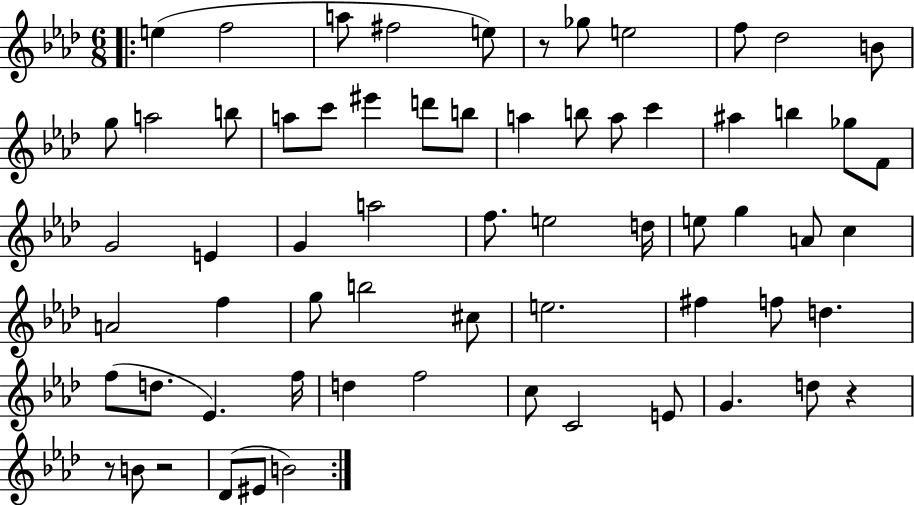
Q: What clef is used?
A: treble